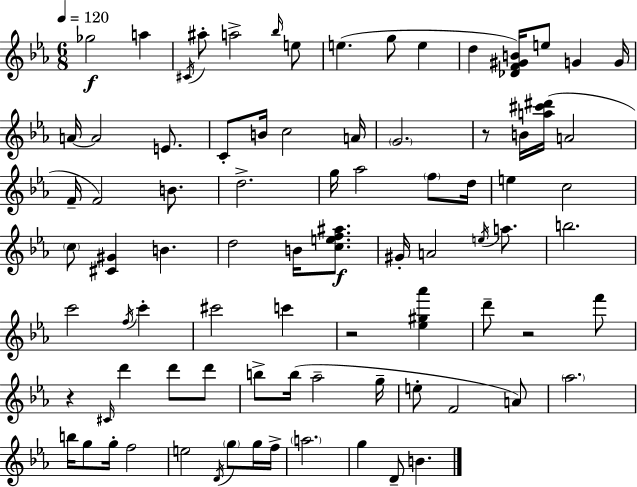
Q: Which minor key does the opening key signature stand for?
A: C minor